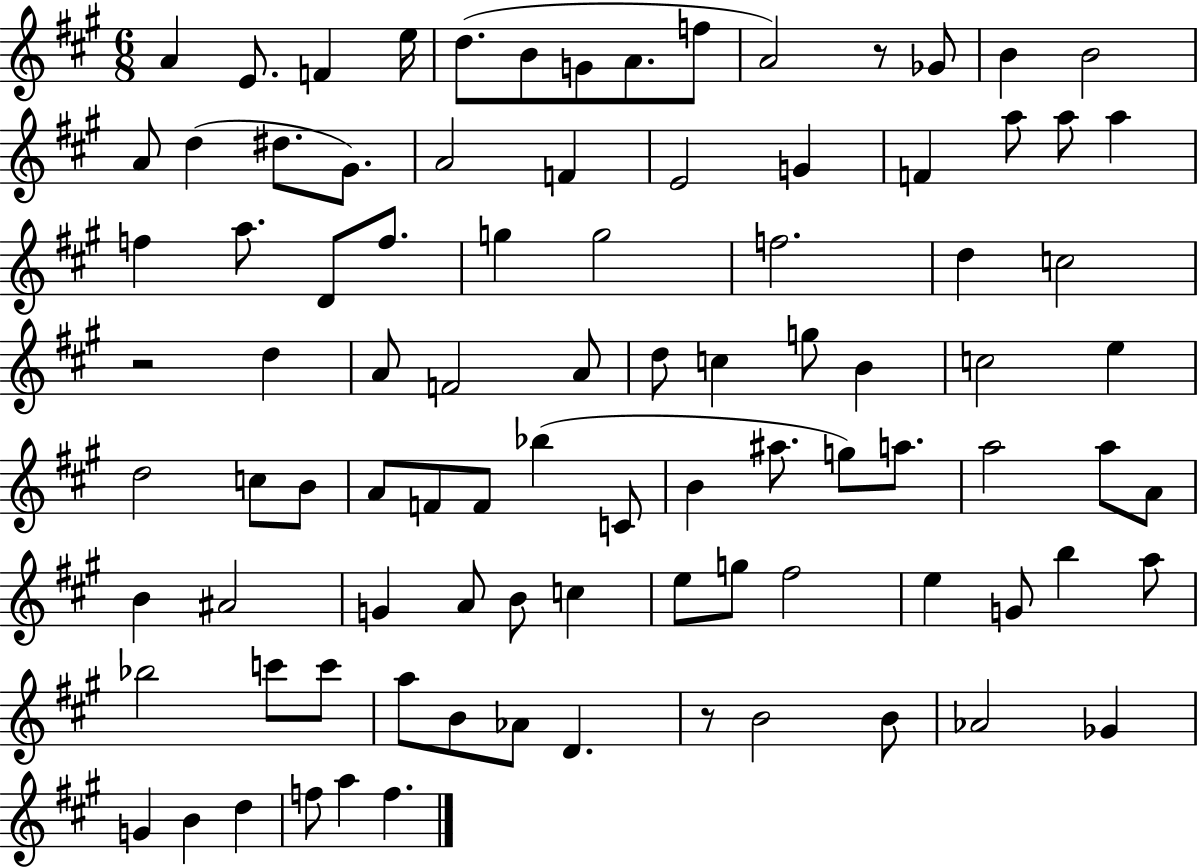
A4/q E4/e. F4/q E5/s D5/e. B4/e G4/e A4/e. F5/e A4/h R/e Gb4/e B4/q B4/h A4/e D5/q D#5/e. G#4/e. A4/h F4/q E4/h G4/q F4/q A5/e A5/e A5/q F5/q A5/e. D4/e F5/e. G5/q G5/h F5/h. D5/q C5/h R/h D5/q A4/e F4/h A4/e D5/e C5/q G5/e B4/q C5/h E5/q D5/h C5/e B4/e A4/e F4/e F4/e Bb5/q C4/e B4/q A#5/e. G5/e A5/e. A5/h A5/e A4/e B4/q A#4/h G4/q A4/e B4/e C5/q E5/e G5/e F#5/h E5/q G4/e B5/q A5/e Bb5/h C6/e C6/e A5/e B4/e Ab4/e D4/q. R/e B4/h B4/e Ab4/h Gb4/q G4/q B4/q D5/q F5/e A5/q F5/q.